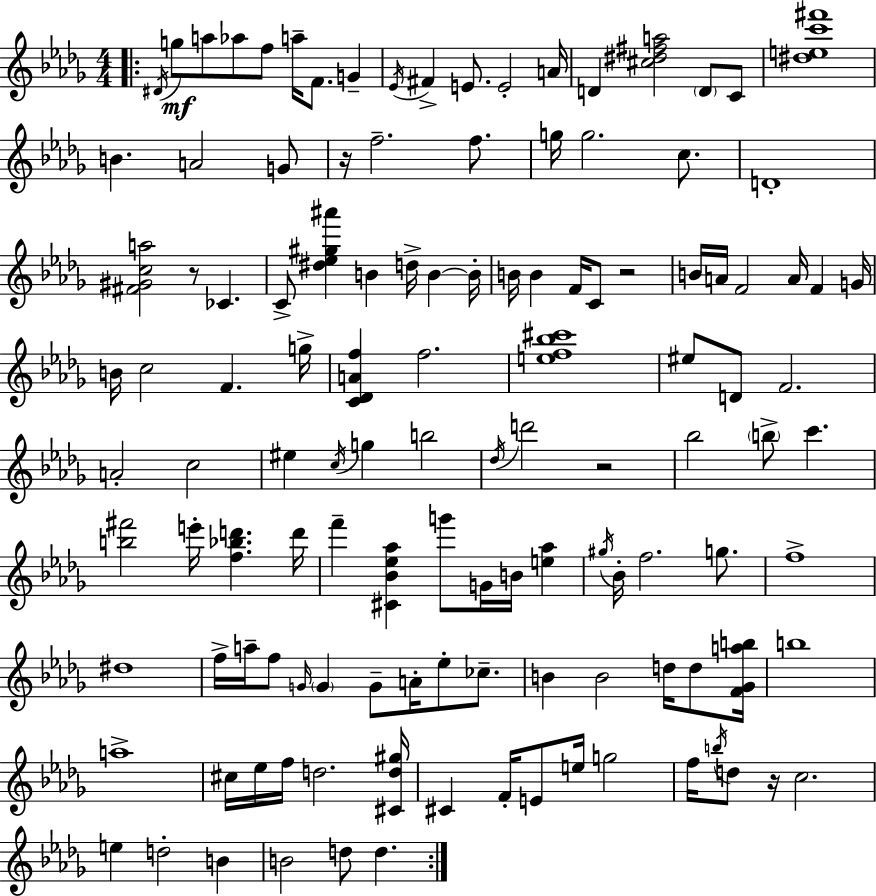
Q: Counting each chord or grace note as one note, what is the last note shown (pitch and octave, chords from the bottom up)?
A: D5